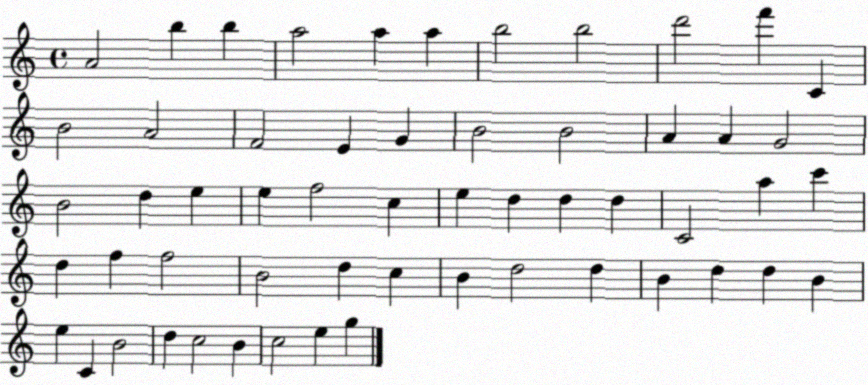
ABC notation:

X:1
T:
M:C
L:1/8
K:C
A4 b2 b2 | a4 a2 a2 | b4 b4 | d'4 f'2 C2 |
B4 A4 | F4 E2 G2 | B4 B4 | A2 A2 G4 |
B4 d2 e2 | e2 f4 c2 | e2 d2 d2 d2 | C4 a2 c'2 |
d2 f2 f4 | B4 d2 c2 | B2 d4 d2 | B2 d2 d2 B2 |
e2 C2 B4 | d2 c4 B2 | c4 e2 g2 |]